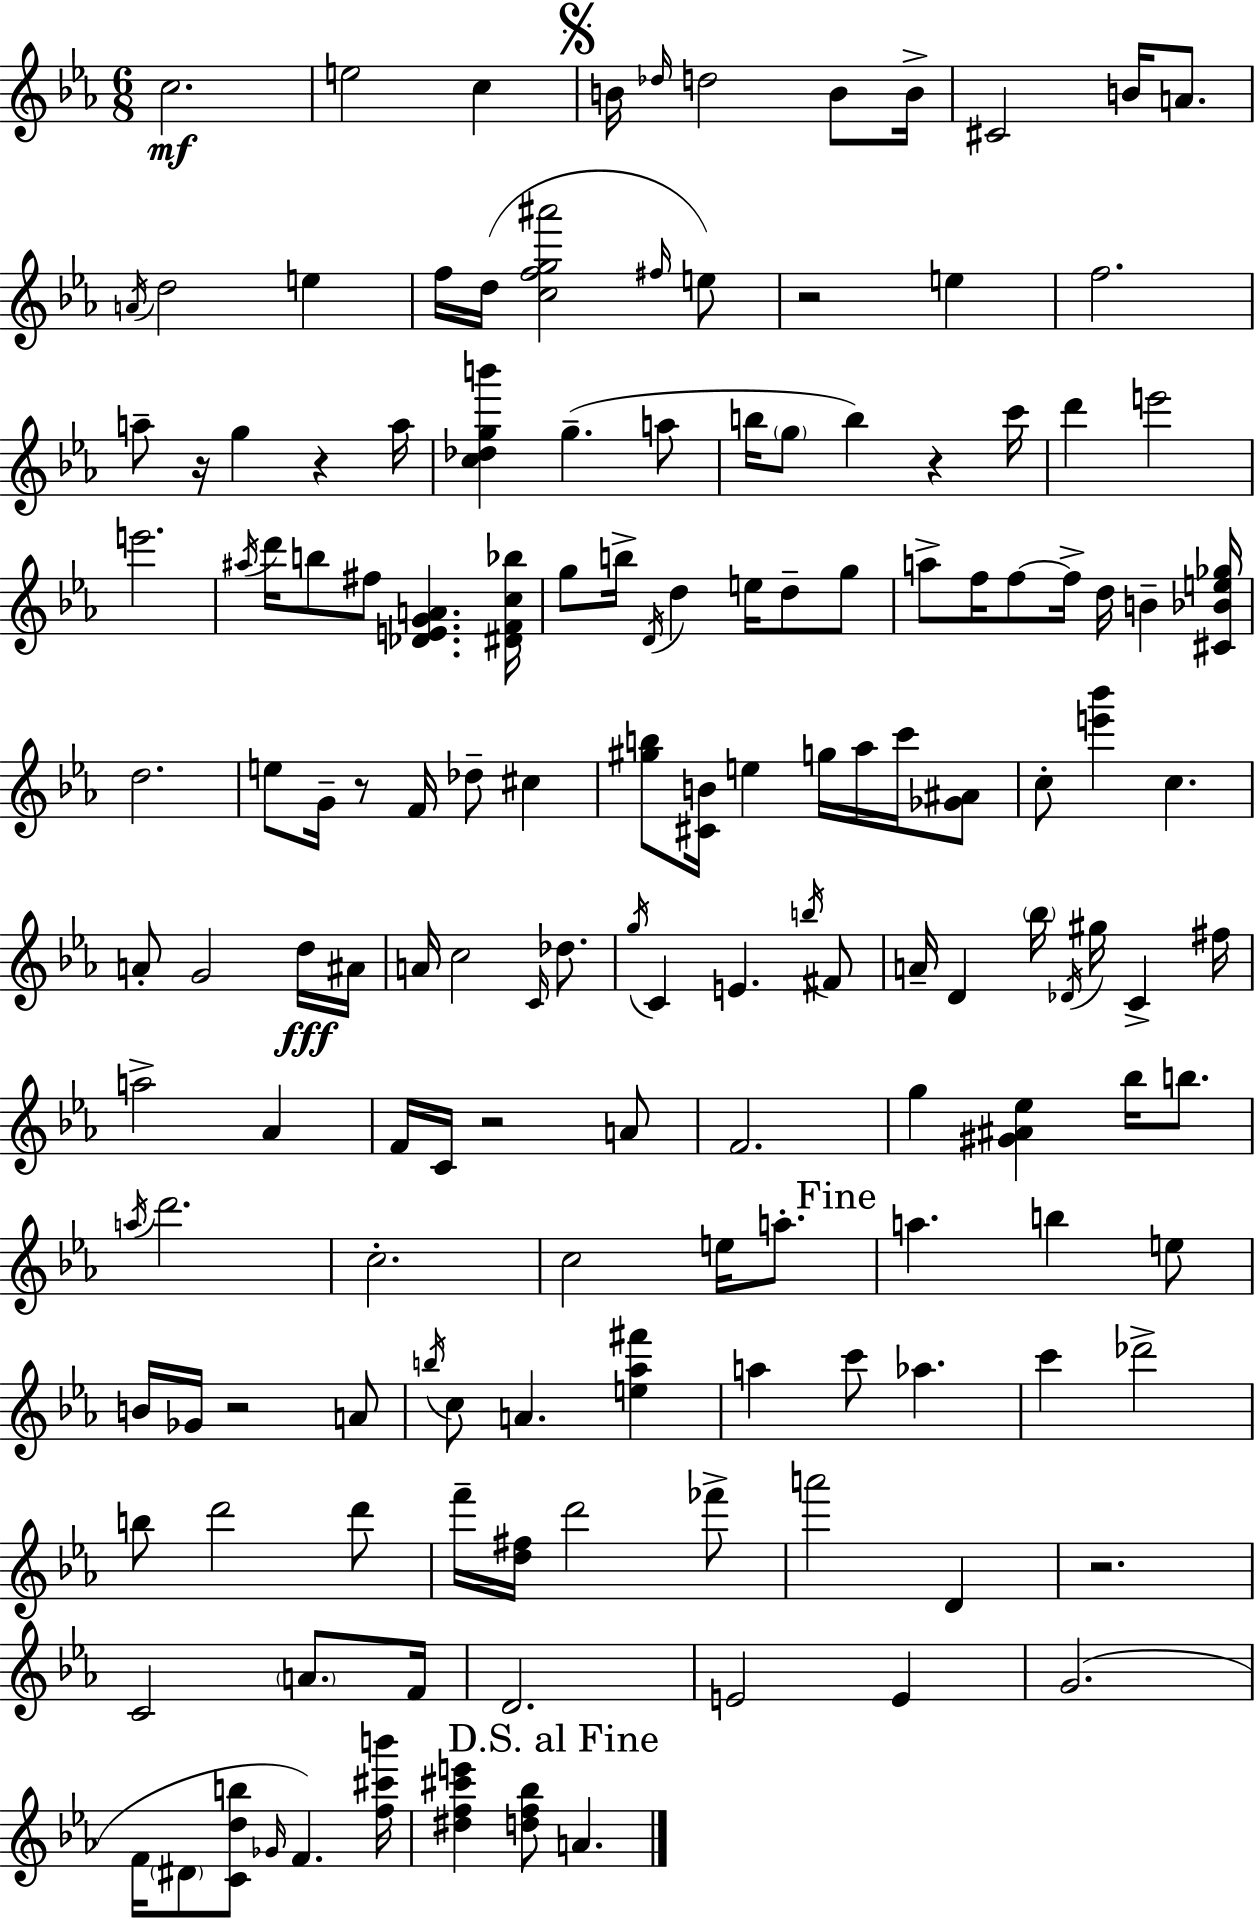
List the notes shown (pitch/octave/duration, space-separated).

C5/h. E5/h C5/q B4/s {Db5/s} D5/h B4/e B4/s C#4/h B4/s A4/e. {A4/s} D5/h E5/q F5/s D5/s [C5,F5,G5,A#6]/h {F#5/s} E5/e R/h E5/q F5/h. A5/e R/s G5/q R/q A5/s [C5,Db5,G5,B6]/q G5/q. A5/e B5/s G5/e B5/q R/q C6/s D6/q E6/h E6/h. {A#5/s} D6/s B5/e F#5/e [Db4,E4,G4,A4]/q. [D#4,F4,C5,Bb5]/s G5/e B5/s {D4/s} D5/q E5/s D5/e G5/e A5/e F5/s F5/e F5/s D5/s B4/q [C#4,Bb4,E5,Gb5]/s D5/h. E5/e G4/s R/e F4/s Db5/e C#5/q [G#5,B5]/e [C#4,B4]/s E5/q G5/s Ab5/s C6/s [Gb4,A#4]/e C5/e [E6,Bb6]/q C5/q. A4/e G4/h D5/s A#4/s A4/s C5/h {C4/s} Db5/e. {G5/s} C4/q E4/q. {B5/s} F#4/e A4/s D4/q Bb5/s {Db4/s} G#5/s C4/q F#5/s A5/h Ab4/q F4/s C4/s R/h A4/e F4/h. G5/q [G#4,A#4,Eb5]/q Bb5/s B5/e. {A5/s} D6/h. C5/h. C5/h E5/s A5/e. A5/q. B5/q E5/e B4/s Gb4/s R/h A4/e {B5/s} C5/e A4/q. [E5,Ab5,F#6]/q A5/q C6/e Ab5/q. C6/q Db6/h B5/e D6/h D6/e F6/s [D5,F#5]/s D6/h Fb6/e A6/h D4/q R/h. C4/h A4/e. F4/s D4/h. E4/h E4/q G4/h. F4/s D#4/e [C4,D5,B5]/e {Gb4/s} F4/q. [F5,C#6,B6]/s [D#5,F5,C#6,E6]/q [D5,F5,Bb5]/e A4/q.